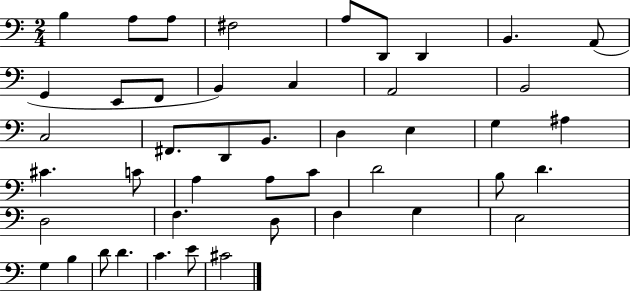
X:1
T:
M:2/4
L:1/8
K:C clef=bass
B,2 A, A, | ^F,4 | A, D,, D,,2 | B,,3 (A,, |
G,,2 E,, F,, | B,,2) C,2 | A,,4 | B,,4 |
C,4 | ^F,,3/2 D,, B,,3/2 | D,2 E,2 | G,2 ^A,2 |
^C3 =C | A,2 A, C | D4 | B, D3 |
D,4 | F,3 D, | F,2 G,2 | E,4 |
G,2 B,2 | D D3 | C3 E | ^C4 |]